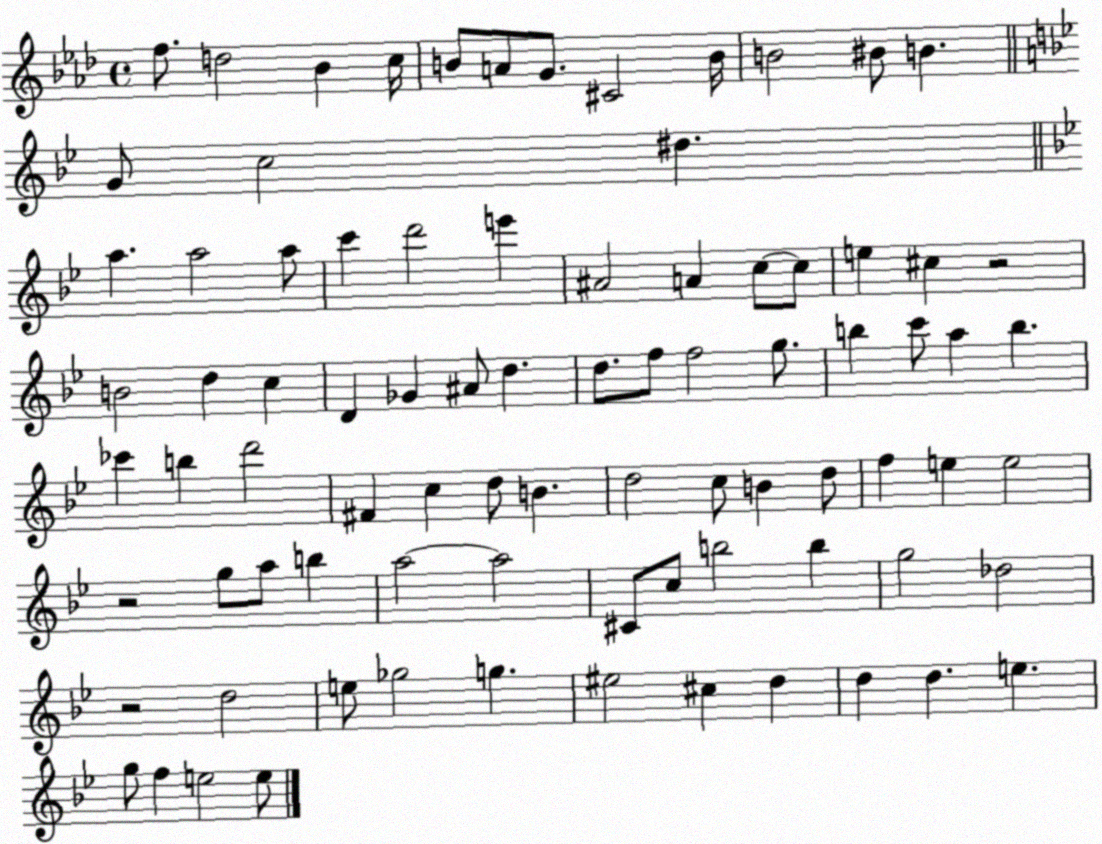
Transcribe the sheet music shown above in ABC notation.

X:1
T:
M:C
L:1/8
K:Ab
f3/2 =d4 B2 c/2 | =B =A G3/2 ^C4 =B/2 | =B4 ^B =B3 ||
K:Bb
G c4 ^d3 ||
K:Gm
a3 a4 a | c'2 d'4 =e'2 | ^A4 =A2 c- c | =e2 ^c2 z4 |
=B4 d2 c2 | D2 _G2 ^A d3 | d3/2 f f4 g3/2 | =b2 c' a2 =b3 |
_c'2 =b2 d'4 | ^F2 c2 d =B3 | d4 c =B2 d | f2 =e2 =e4 |
z4 g a =b2 | a4- a4 | ^C =c =b4 =b2 | g4 _d4 |
z4 d4 | =e _g4 =g3 | ^e4 ^c2 d2 | d2 d3 =e3 |
g f2 =e4 =e |]